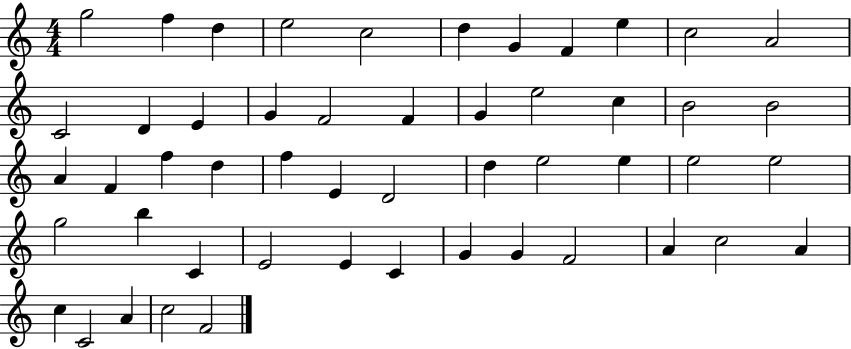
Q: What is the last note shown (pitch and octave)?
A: F4